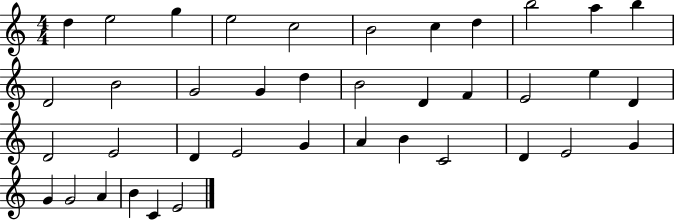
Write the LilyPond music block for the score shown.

{
  \clef treble
  \numericTimeSignature
  \time 4/4
  \key c \major
  d''4 e''2 g''4 | e''2 c''2 | b'2 c''4 d''4 | b''2 a''4 b''4 | \break d'2 b'2 | g'2 g'4 d''4 | b'2 d'4 f'4 | e'2 e''4 d'4 | \break d'2 e'2 | d'4 e'2 g'4 | a'4 b'4 c'2 | d'4 e'2 g'4 | \break g'4 g'2 a'4 | b'4 c'4 e'2 | \bar "|."
}